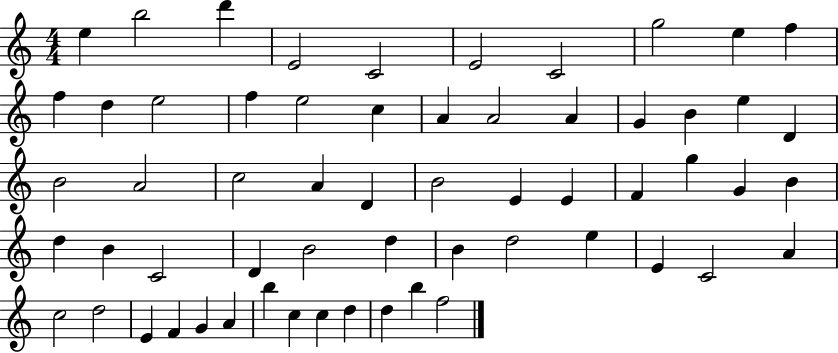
{
  \clef treble
  \numericTimeSignature
  \time 4/4
  \key c \major
  e''4 b''2 d'''4 | e'2 c'2 | e'2 c'2 | g''2 e''4 f''4 | \break f''4 d''4 e''2 | f''4 e''2 c''4 | a'4 a'2 a'4 | g'4 b'4 e''4 d'4 | \break b'2 a'2 | c''2 a'4 d'4 | b'2 e'4 e'4 | f'4 g''4 g'4 b'4 | \break d''4 b'4 c'2 | d'4 b'2 d''4 | b'4 d''2 e''4 | e'4 c'2 a'4 | \break c''2 d''2 | e'4 f'4 g'4 a'4 | b''4 c''4 c''4 d''4 | d''4 b''4 f''2 | \break \bar "|."
}